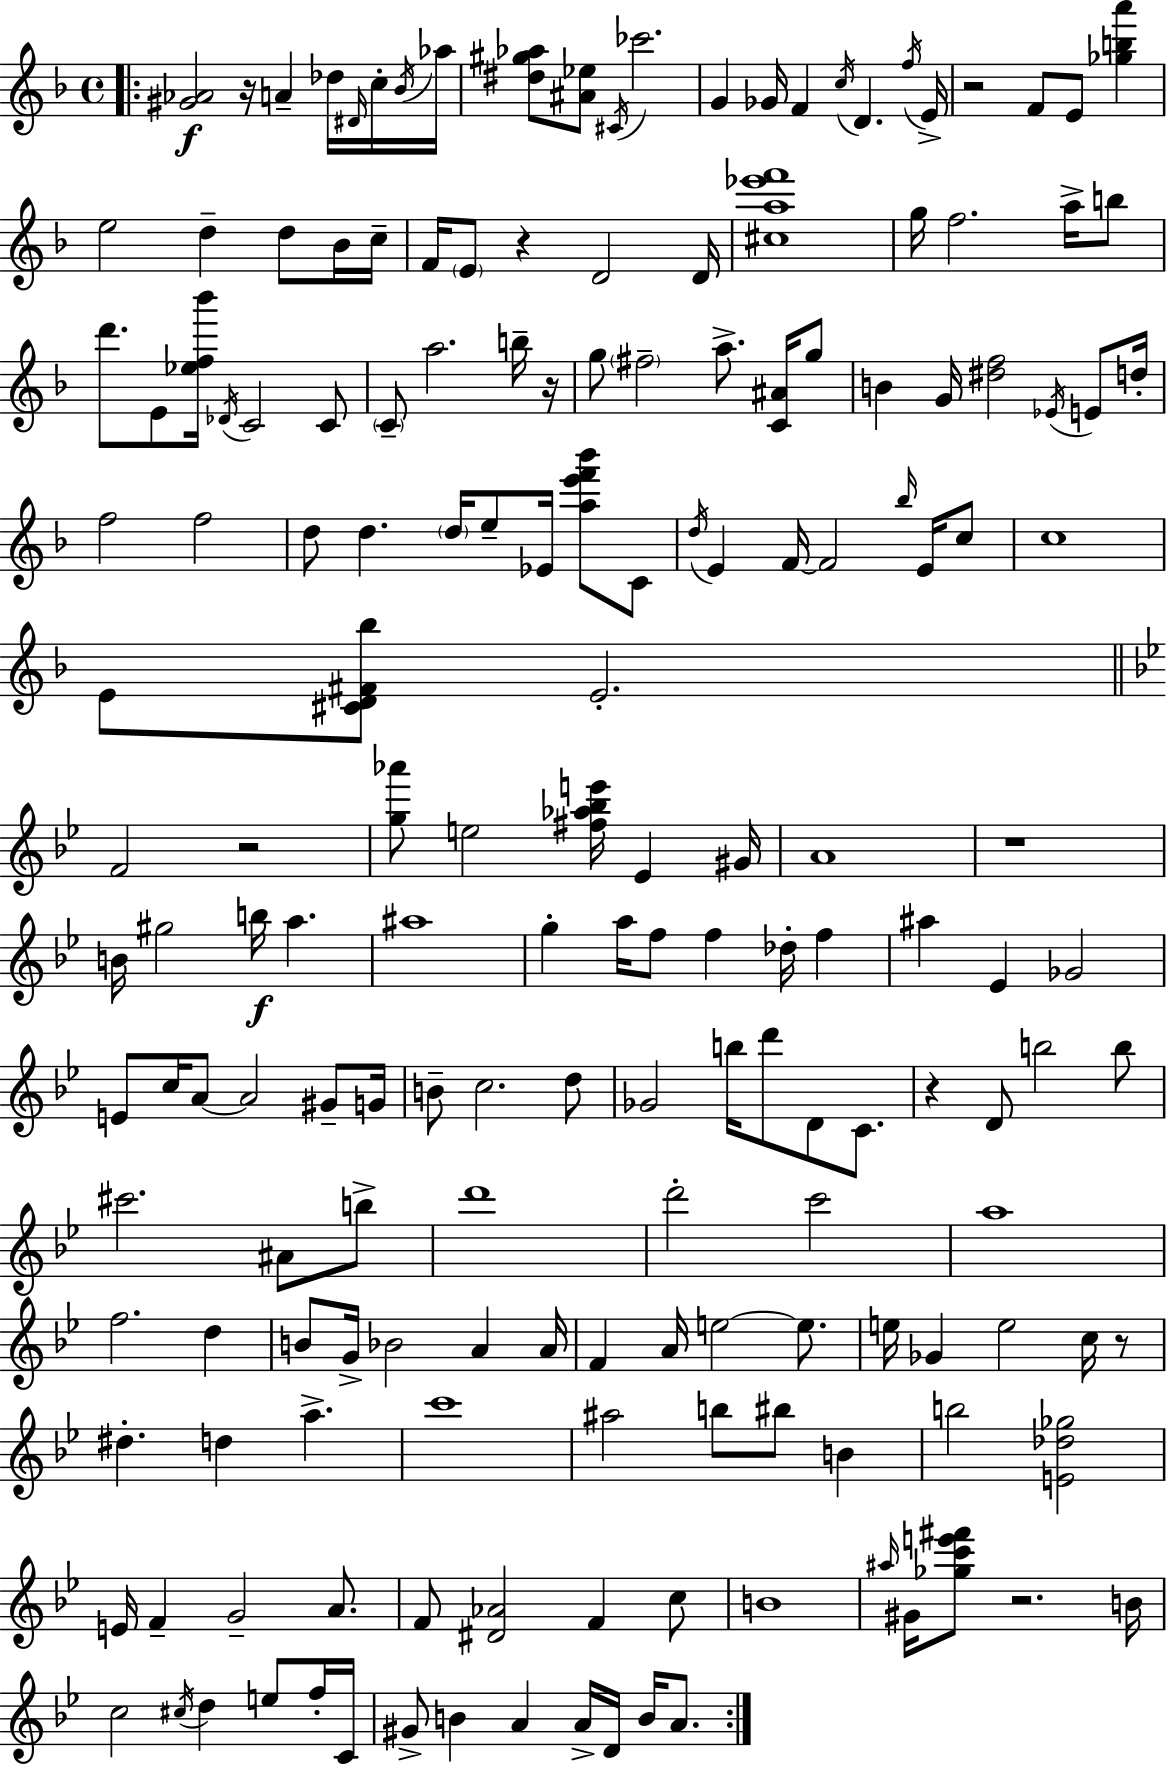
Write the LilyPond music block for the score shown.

{
  \clef treble
  \time 4/4
  \defaultTimeSignature
  \key f \major
  \repeat volta 2 { \bar ".|:" <gis' aes'>2\f r16 a'4-- des''16 \grace { dis'16 } c''16-. \acciaccatura { bes'16 } aes''16 | <dis'' gis'' aes''>8 <ais' ees''>8 \acciaccatura { cis'16 } ces'''2. | g'4 ges'16 f'4 \acciaccatura { c''16 } d'4. \acciaccatura { f''16 } e'16-> | r2 f'8 e'8 <ges'' b'' a'''>4 | \break e''2 d''4-- d''8 bes'16 c''16-- | f'16 \parenthesize e'8 r4 d'2 d'16 | <cis'' a'' ees''' f'''>1 | g''16 f''2. a''16-> b''8 | \break d'''8. e'8 <ees'' f'' bes'''>16 \acciaccatura { des'16 } c'2 c'8 | \parenthesize c'8-- a''2. b''16-- r16 | g''8 \parenthesize fis''2-- a''8.-> <c' ais'>16 g''8 | b'4 g'16 <dis'' f''>2 \acciaccatura { ees'16 } e'8 d''16-. | \break f''2 f''2 | d''8 d''4. \parenthesize d''16 e''8-- ees'16 <a'' e''' f''' bes'''>8 c'8 | \acciaccatura { d''16 } e'4 f'16~ f'2 \grace { bes''16 } e'16 c''8 | c''1 | \break e'8 <cis' d' fis' bes''>8 e'2.-. | \bar "||" \break \key g \minor f'2 r2 | <g'' aes'''>8 e''2 <fis'' aes'' bes'' e'''>16 ees'4 gis'16 | a'1 | r1 | \break b'16 gis''2 b''16\f a''4. | ais''1 | g''4-. a''16 f''8 f''4 des''16-. f''4 | ais''4 ees'4 ges'2 | \break e'8 c''16 a'8~ a'2 gis'8-- g'16 | b'8-- c''2. d''8 | ges'2 b''16 d'''8 d'8 c'8. | r4 d'8 b''2 b''8 | \break cis'''2. ais'8 b''8-> | d'''1 | d'''2-. c'''2 | a''1 | \break f''2. d''4 | b'8 g'16-> bes'2 a'4 a'16 | f'4 a'16 e''2~ e''8. | e''16 ges'4 e''2 c''16 r8 | \break dis''4.-. d''4 a''4.-> | c'''1 | ais''2 b''8 bis''8 b'4 | b''2 <e' des'' ges''>2 | \break e'16 f'4-- g'2-- a'8. | f'8 <dis' aes'>2 f'4 c''8 | b'1 | \grace { ais''16 } gis'16 <ges'' c''' e''' fis'''>8 r2. b'16 | \break c''2 \acciaccatura { cis''16 } d''4 e''8 f''16-. c'16 | gis'8-> b'4 a'4 a'16-> d'16 b'16 a'8. | }
}